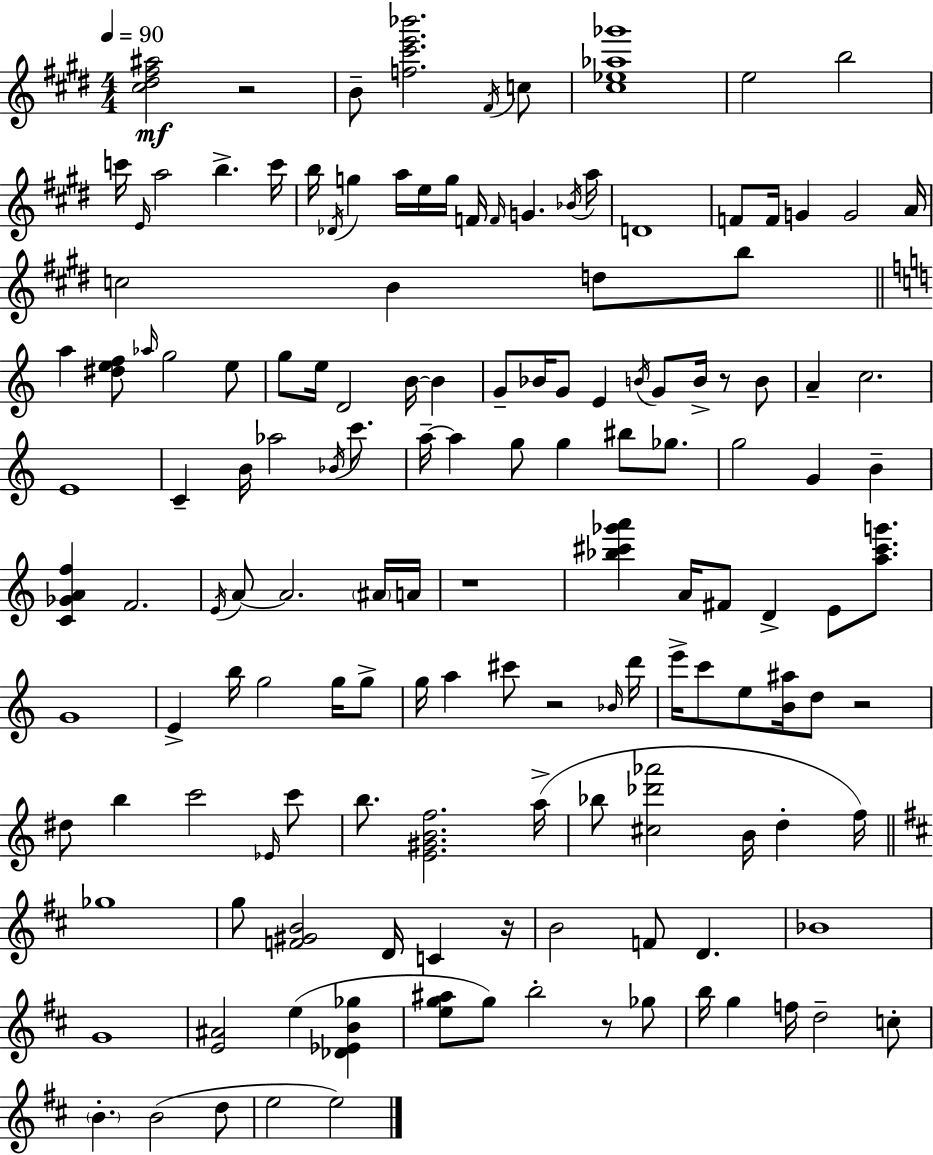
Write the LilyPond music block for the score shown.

{
  \clef treble
  \numericTimeSignature
  \time 4/4
  \key e \major
  \tempo 4 = 90
  <cis'' dis'' fis'' ais''>2\mf r2 | b'8-- <f'' cis''' e''' bes'''>2. \acciaccatura { fis'16 } c''8 | <cis'' ees'' aes'' ges'''>1 | e''2 b''2 | \break c'''16 \grace { e'16 } a''2 b''4.-> c'''16 | b''16 \acciaccatura { des'16 } g''4 a''16 e''16 g''16 f'16 \grace { f'16 } g'4. \acciaccatura { bes'16 } a''16 | d'1 | f'8 f'16 g'4 g'2 a'16 | \break c''2 b'4 d''8 b''8 | \bar "||" \break \key a \minor a''4 <dis'' e'' f''>8 \grace { aes''16 } g''2 e''8 | g''8 e''16 d'2 b'16~ b'4 | g'8-- bes'16 g'8 e'4 \acciaccatura { b'16 } g'8 b'16-> r8 b'8 | a'4-- c''2. | \break e'1 | c'4-- b'16 aes''2 \acciaccatura { bes'16 } c'''8. | a''16--~ a''4 g''8 g''4 bis''8 ges''8. | g''2 g'4 b'4-- | \break <c' ges' a' f''>4 f'2. | \acciaccatura { e'16 } a'8~ a'2. \parenthesize ais'16 a'16 | r1 | <bes'' cis''' ges''' a'''>4 a'16 fis'8 d'4-> e'8 <a'' cis''' g'''>8. | \break g'1 | e'4-> b''16 g''2 g''16 g''8-> | g''16 a''4 cis'''8 r2 \grace { bes'16 } d'''16 | e'''16-> c'''8 e''8 <b' ais''>16 d''8 r2 | \break dis''8 b''4 c'''2 \grace { ees'16 } c'''8 | b''8. <e' gis' b' f''>2. a''16->( | bes''8 <cis'' des''' aes'''>2 b'16 d''4-. f''16) | \bar "||" \break \key d \major ges''1 | g''8 <f' gis' b'>2 d'16 c'4 r16 | b'2 f'8 d'4. | bes'1 | \break g'1 | <e' ais'>2 e''4( <des' ees' b' ges''>4 | <e'' g'' ais''>8 g''8) b''2-. r8 ges''8 | b''16 g''4 f''16 d''2-- c''8-. | \break \parenthesize b'4.-. b'2( d''8 | e''2 e''2) | \bar "|."
}